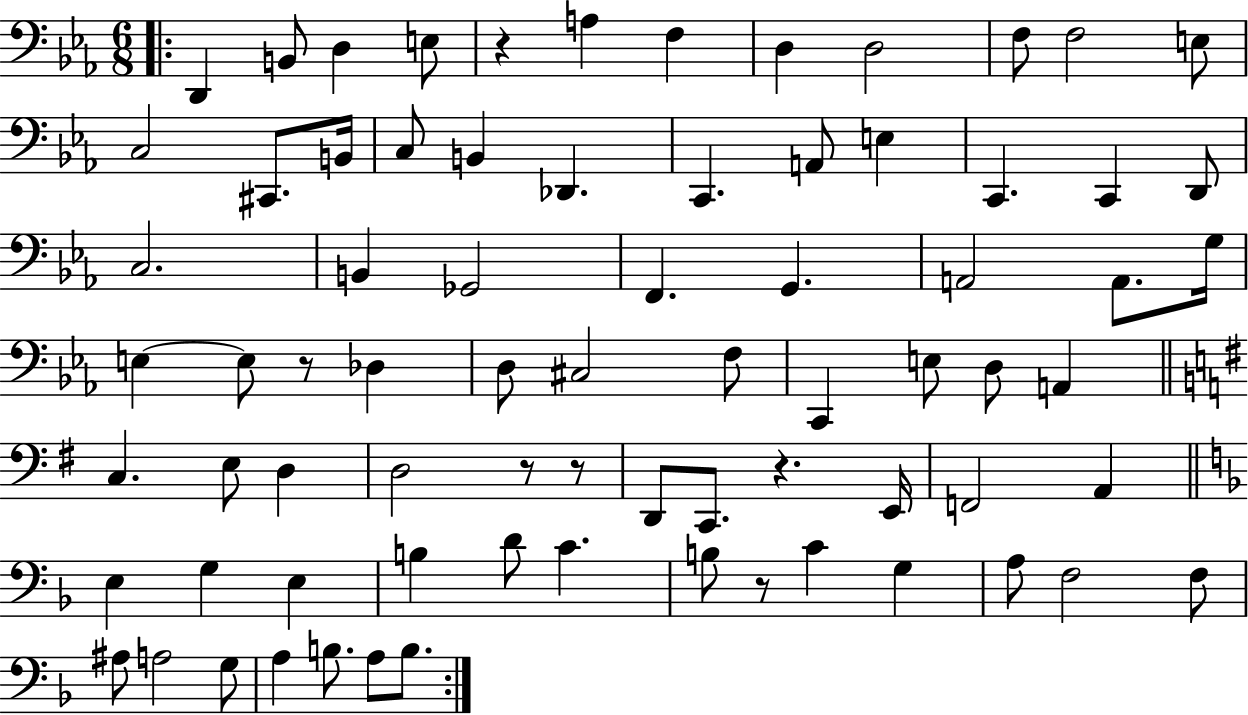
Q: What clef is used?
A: bass